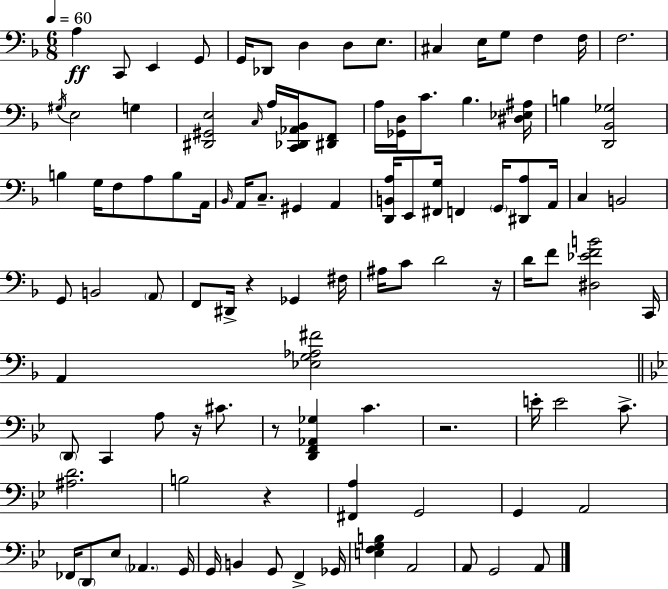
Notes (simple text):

A3/q C2/e E2/q G2/e G2/s Db2/e D3/q D3/e E3/e. C#3/q E3/s G3/e F3/q F3/s F3/h. {G#3/s} E3/h G3/q [D#2,G#2,E3]/h {C3/s} A3/s [C2,Db2,Ab2,Bb2]/s [D#2,F2]/e A3/s [Gb2,D3]/s C4/e. Bb3/q. [D#3,Eb3,A#3]/s B3/q [D2,Bb2,Gb3]/h B3/q G3/s F3/e A3/e B3/e A2/s {Bb2/s} A2/s C3/e. G#2/q A2/q [D2,B2,A3]/s E2/e [F#2,G3]/s F2/q G2/s [D#2,A3]/e A2/s C3/q B2/h G2/e B2/h A2/e F2/e D#2/s R/q Gb2/q F#3/s A#3/s C4/e D4/h R/s D4/s F4/e [D#3,Eb4,F4,B4]/h C2/s A2/q [Eb3,G3,Ab3,F#4]/h D2/e C2/q A3/e R/s C#4/e. R/e [D2,F2,Ab2,Gb3]/q C4/q. R/h. E4/s E4/h C4/e. [A#3,D4]/h. B3/h R/q [F#2,A3]/q G2/h G2/q A2/h Fb2/s D2/e Eb3/e Ab2/q. G2/s G2/s B2/q G2/e F2/q Gb2/s [E3,F3,G3,B3]/q A2/h A2/e G2/h A2/e